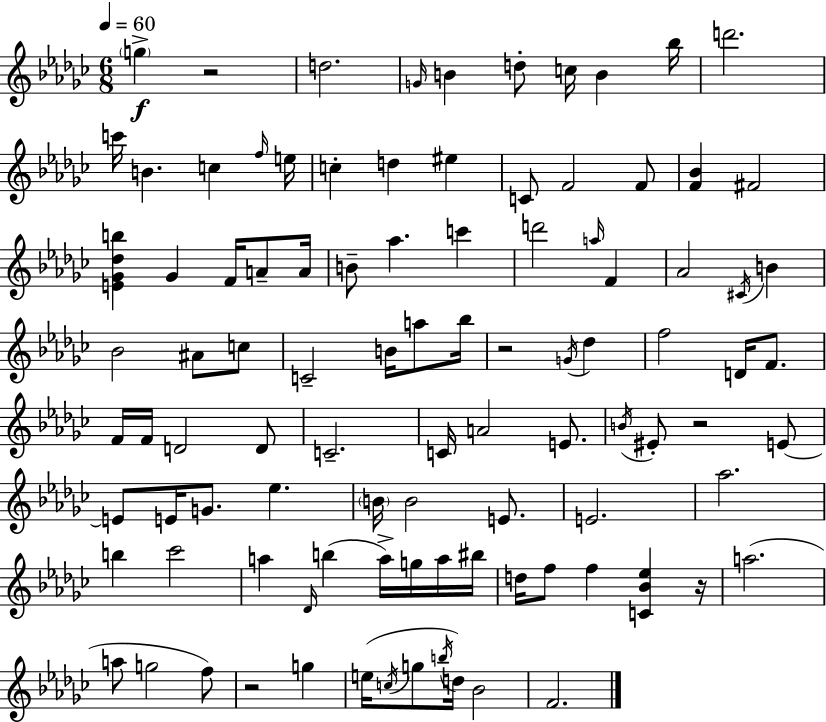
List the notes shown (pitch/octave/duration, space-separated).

G5/q R/h D5/h. {G4/s} B4/q D5/e C5/s B4/q Bb5/s D6/h. C6/s B4/q. C5/q {F5/s} E5/s C5/q D5/q E#5/q C4/e F4/h F4/e [F4,Bb4]/q F#4/h [E4,Gb4,Db5,B5]/q Gb4/q F4/s A4/e A4/s B4/e Ab5/q. C6/q D6/h {A5/s} F4/q Ab4/h {C#4/s} B4/q Bb4/h A#4/e C5/e C4/h B4/s A5/e Bb5/s R/h {G4/s} Db5/q F5/h D4/s F4/e. F4/s F4/s D4/h D4/e C4/h. C4/s A4/h E4/e. {B4/s} E#4/e R/h E4/e E4/e E4/s G4/e. Eb5/q. B4/s B4/h E4/e. E4/h. Ab5/h. B5/q Cb6/h A5/q {Db4/s} B5/q A5/s G5/s A5/s B#5/s D5/s F5/e F5/q [C4,Bb4,Eb5]/q R/s A5/h. A5/e G5/h F5/e R/h G5/q E5/s {C5/s} G5/e {B5/s} D5/s Bb4/h F4/h.